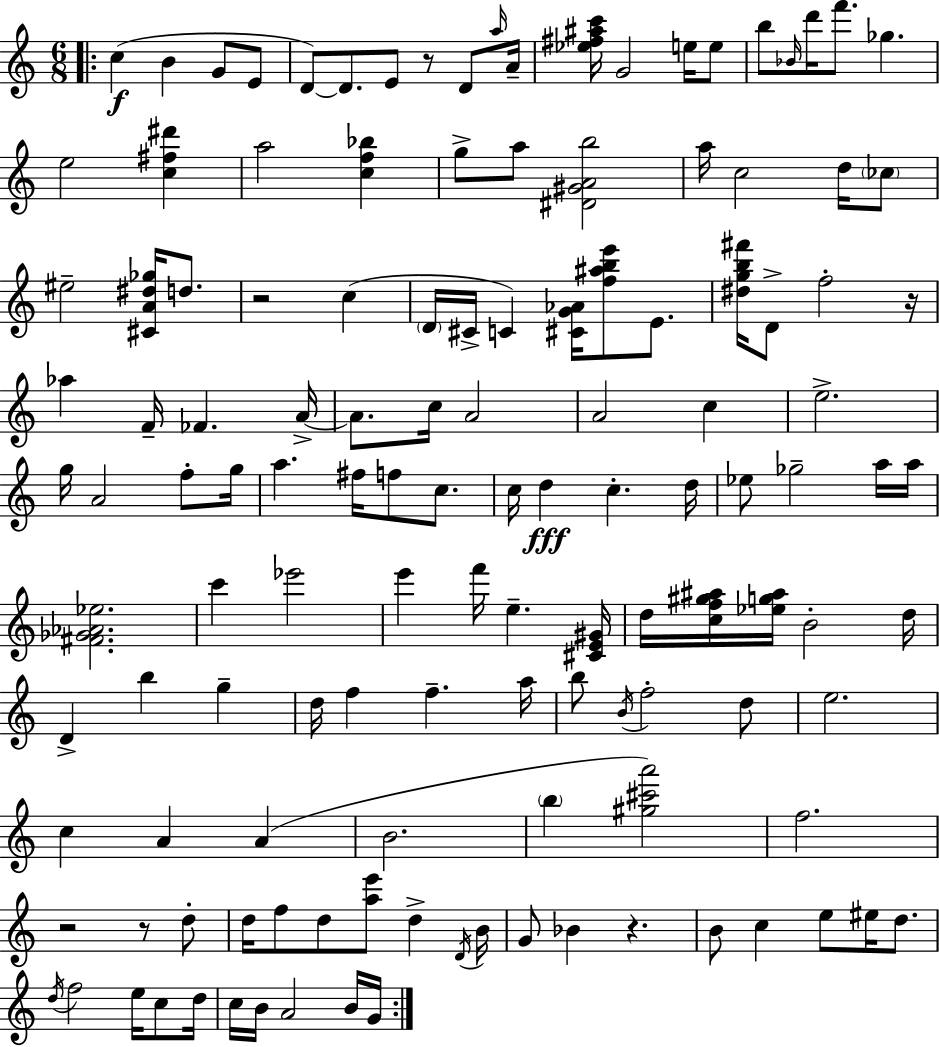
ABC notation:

X:1
T:
M:6/8
L:1/8
K:C
|: (!f!c2 B2 G E | D-) D3/2 E z D {a/2} !tenuto!A/2 | [_e^f^ac']/2 G4 =e/2 =e | b {_B/2} d'/2 f'3/2 _g3 |
e4 [c^f^d']2 | a4 [cf_b]2 | !accent!g a [^D^GAb]4 | a/2 c4 d/2 _c |
!tenuto!^e4 [^CA^d_g]/2 =d3/2 | z4 (c2 | D/2 !accent!^C/2 =C2) [^CG_A]/2 [f^abe'] E3/2 | [^dgb^f']/2 !accent!=D .=f4 z/2 |
_a2 !tenuto!F/2 _F3 !accent!=A/2- | A3/2 c/2 A4 | A4 c2 | !accent!e6 |
g/2 A4 .f g/2 | a3 ^f/2 =f c3/2 | c/2 !fff!d2 .c3 d/2 | _e !tenuto!_g4 a/2 a/2 |
[^F_G_A_e]6 | c'2 _e'4 | e'2 f'/2 !tenuto!e3 [^CE^G]/2 | d/2 [cf^g^a]/2 [_e=g^a]/2 .B4 d/2 |
!accent!D2 b2 !tenuto!g2 | d/2 f2 !tenuto!f3 a/2 | b {/B/2} .f4 d | e6 |
c2 A2 (A2 | B6 | b2 [^g^c'a']4) | f6 |
z4 z .d | d/2 f d [ae'] !accent!d2 {/D/2} B/2 | G _B2 z3 | B c2 e ^e/2 d3/2 |
{/d/2} f4 e/2 c d/2 | c/2 B/2 A4 B/2 G/2 :|